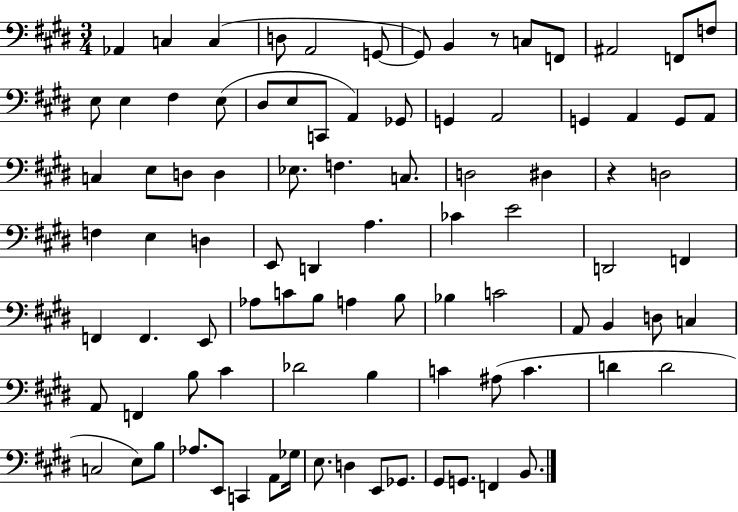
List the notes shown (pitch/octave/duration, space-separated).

Ab2/q C3/q C3/q D3/e A2/h G2/e G2/e B2/q R/e C3/e F2/e A#2/h F2/e F3/e E3/e E3/q F#3/q E3/e D#3/e E3/e C2/e A2/q Gb2/e G2/q A2/h G2/q A2/q G2/e A2/e C3/q E3/e D3/e D3/q Eb3/e. F3/q. C3/e. D3/h D#3/q R/q D3/h F3/q E3/q D3/q E2/e D2/q A3/q. Cb4/q E4/h D2/h F2/q F2/q F2/q. E2/e Ab3/e C4/e B3/e A3/q B3/e Bb3/q C4/h A2/e B2/q D3/e C3/q A2/e F2/q B3/e C#4/q Db4/h B3/q C4/q A#3/e C4/q. D4/q D4/h C3/h E3/e B3/e Ab3/e. E2/e C2/q A2/e Gb3/s E3/e. D3/q E2/e Gb2/e. G#2/e G2/e. F2/q B2/e.